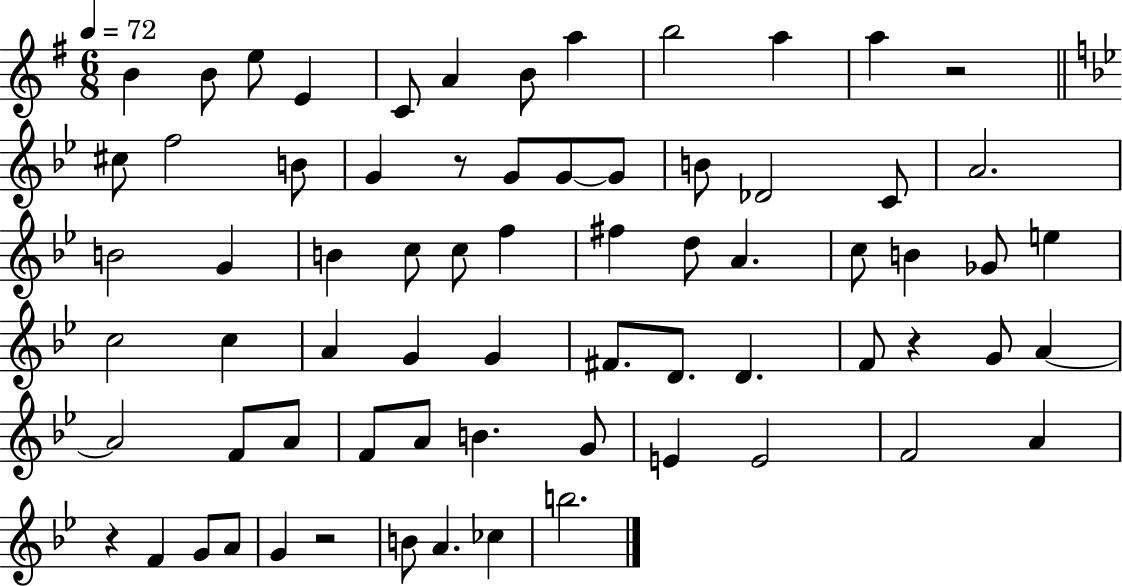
{
  \clef treble
  \numericTimeSignature
  \time 6/8
  \key g \major
  \tempo 4 = 72
  b'4 b'8 e''8 e'4 | c'8 a'4 b'8 a''4 | b''2 a''4 | a''4 r2 | \break \bar "||" \break \key g \minor cis''8 f''2 b'8 | g'4 r8 g'8 g'8~ g'8 | b'8 des'2 c'8 | a'2. | \break b'2 g'4 | b'4 c''8 c''8 f''4 | fis''4 d''8 a'4. | c''8 b'4 ges'8 e''4 | \break c''2 c''4 | a'4 g'4 g'4 | fis'8. d'8. d'4. | f'8 r4 g'8 a'4~ | \break a'2 f'8 a'8 | f'8 a'8 b'4. g'8 | e'4 e'2 | f'2 a'4 | \break r4 f'4 g'8 a'8 | g'4 r2 | b'8 a'4. ces''4 | b''2. | \break \bar "|."
}